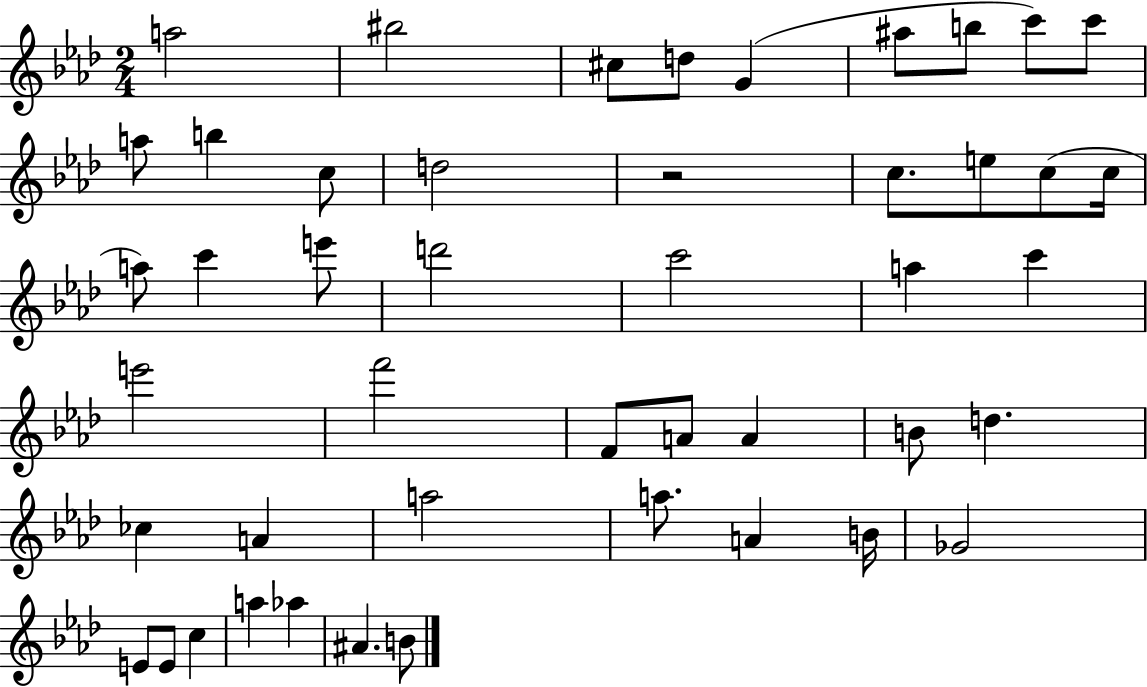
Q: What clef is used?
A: treble